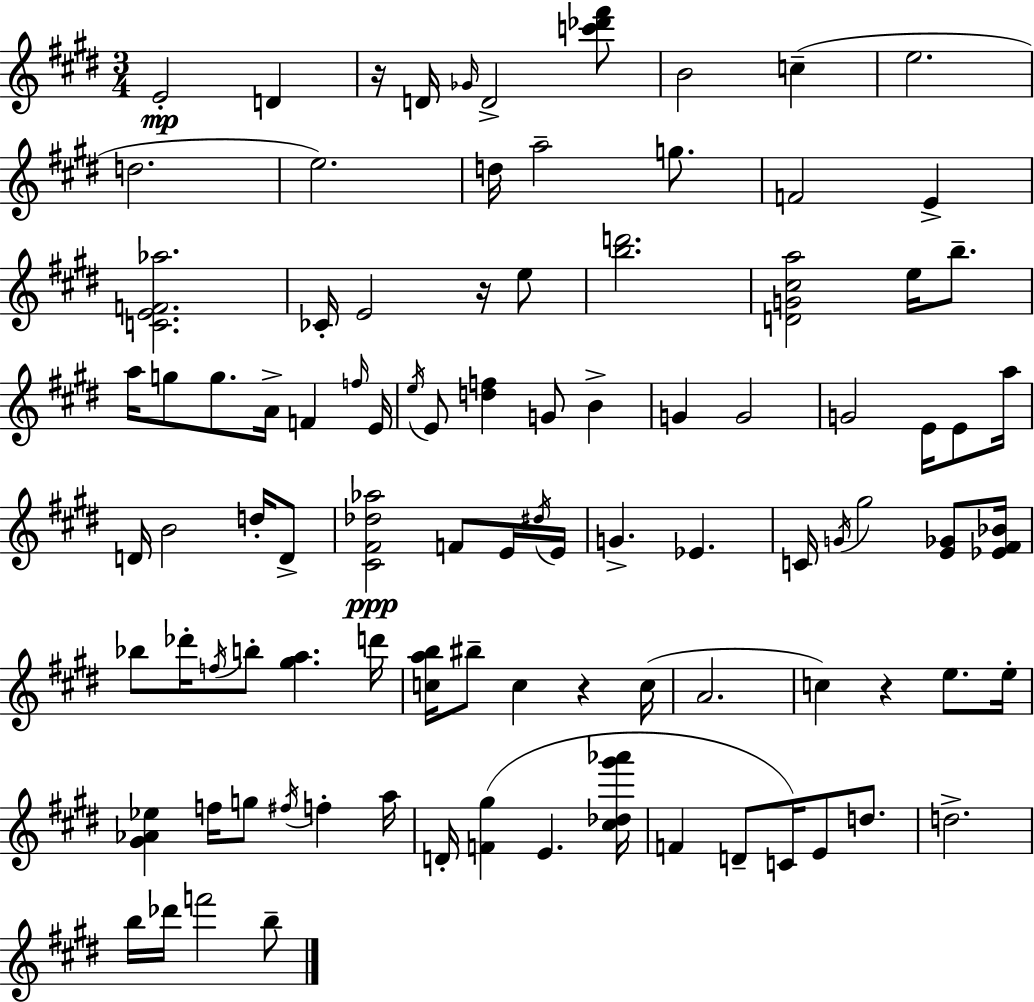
X:1
T:
M:3/4
L:1/8
K:E
!mp!.E4 =D2 | z/2 =D/2 {_G/2} !accent!=D4 [=c'_d'f'] | B4 (!tenuto!=c2 | e6 |
=d6 | e6) | =d/2 !tenuto!a4 =g3/2 | =F4 !accent!E2 |
[=CE=F_a]6 | ._C/2 E4 z/2 e | [b=d']6 | [=D=Gca]4 e/2 !tenuto!b3/2 |
a/2 =g =g3/2 !accent!A/2 =F2 {=f/2} E/2 | {/e/2} E [=d=f]2 =G !accent!B2 | =G2 =G4 | =G4 E/2 E a/2 |
=D/2 B4 .=d/2 !accent!=D | !ppp![CF_d_a]4 =F E/2 {/^d/2} E/2 | !accent!=G3 _E3 | =C/2 {/=G/2} ^g4 [E_G] [_EF_B]/2 |
_b ._d'/2 {/=f/2} .=b [ga]3 =d'/2 | [=cab]/2 !tenuto!^b =c2 z2 (=c/2 | A6 | =c2) z2 e3/2 .e/2 |
[G_A_e]2 =f/2 =g {/^f/2} .=f2 =a/2 | .=D/2 ([=Fg]2 E3 [c_dg'_a']/2 | =F2 !tenuto!=D =C/2) E =d3/2 | !accent!=d6 |
b/2 _d'/2 =f'4 !tenuto!b |]